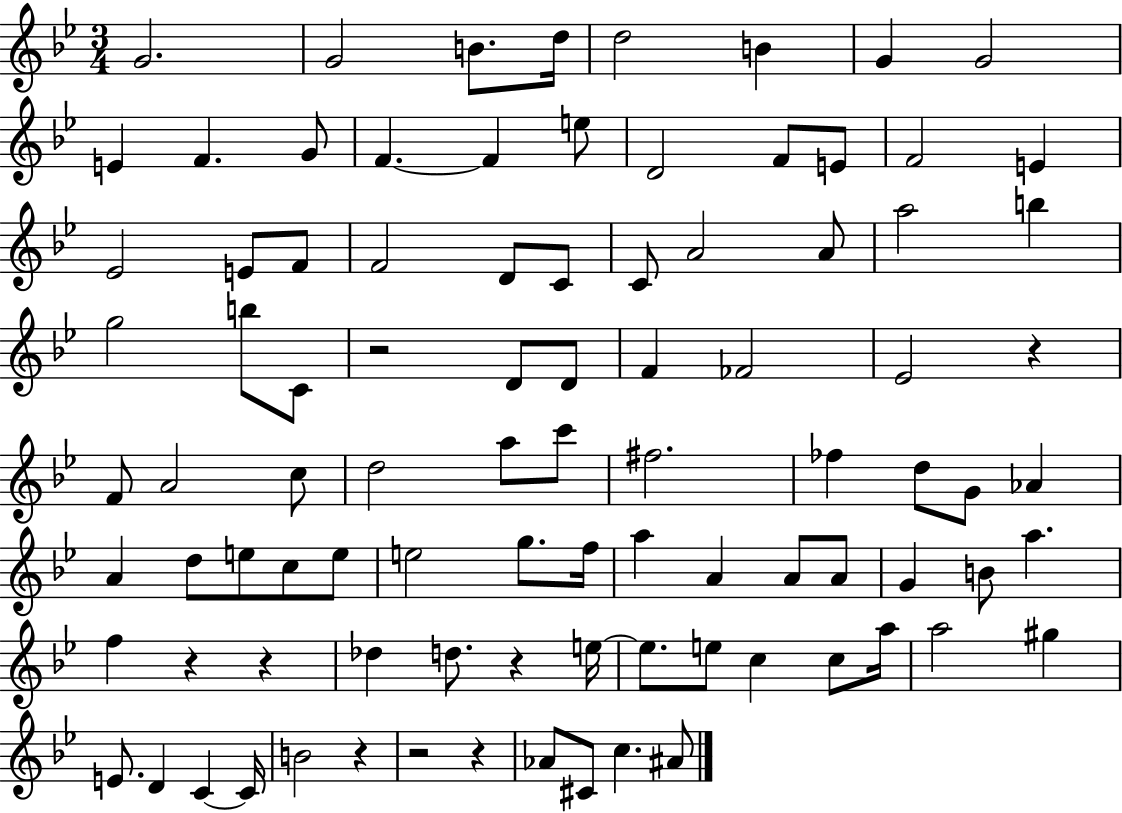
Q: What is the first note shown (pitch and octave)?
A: G4